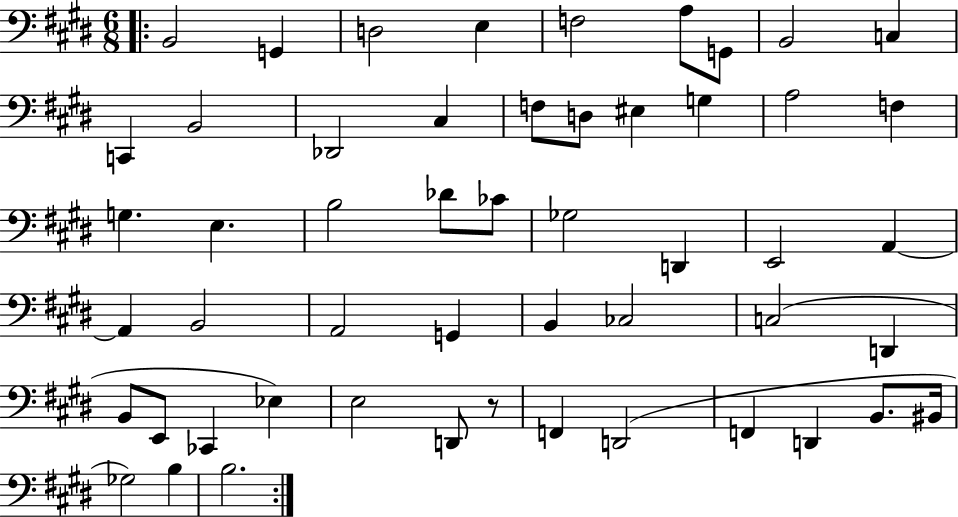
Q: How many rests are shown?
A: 1